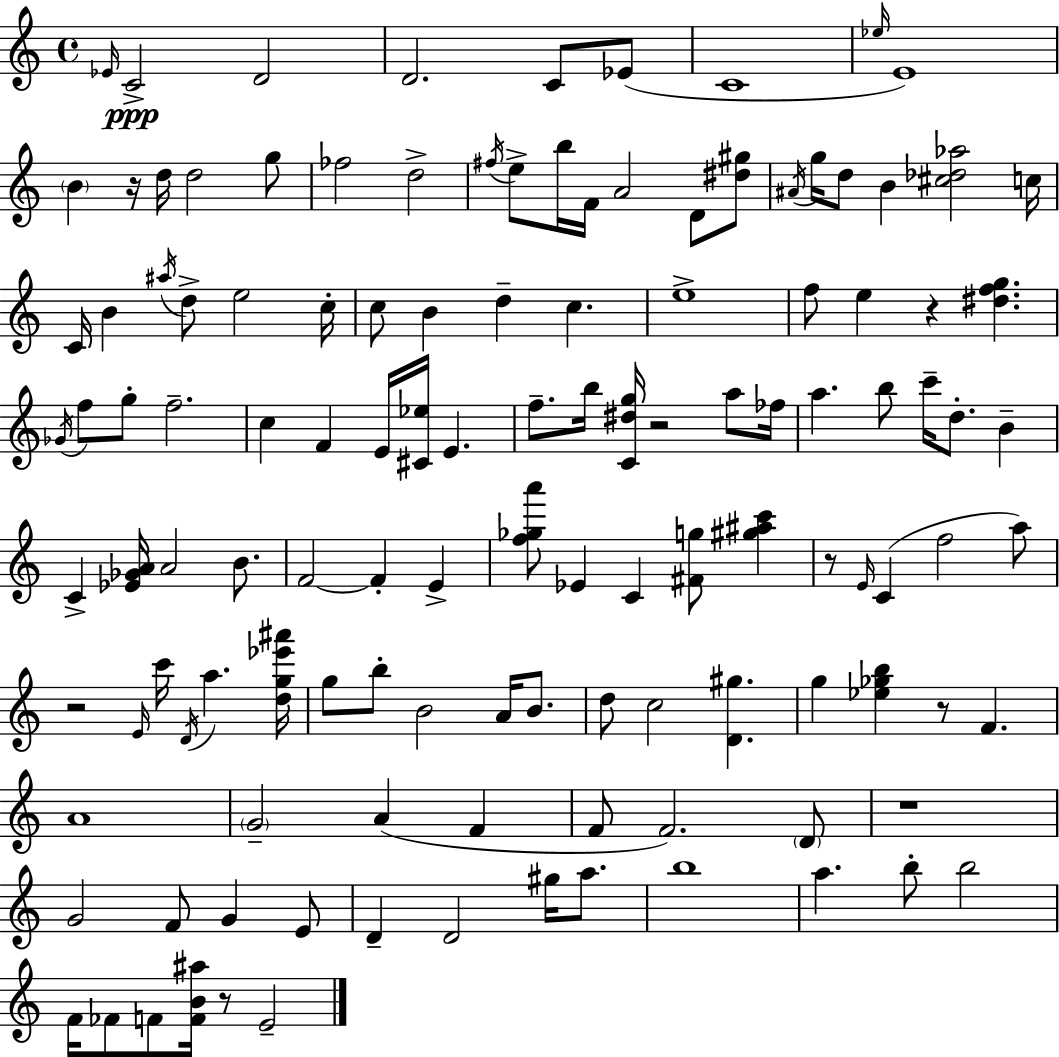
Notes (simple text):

{Eb4/s} C4/h D4/h D4/h. C4/e Eb4/e C4/w {Eb5/s} E4/w B4/q R/s D5/s D5/h G5/e Fb5/h D5/h {F#5/s} E5/e B5/s F4/s A4/h D4/e [D#5,G#5]/e {A#4/s} G5/s D5/e B4/q [C#5,Db5,Ab5]/h C5/s C4/s B4/q {A#5/s} D5/e E5/h C5/s C5/e B4/q D5/q C5/q. E5/w F5/e E5/q R/q [D#5,F5,G5]/q. {Gb4/s} F5/e G5/e F5/h. C5/q F4/q E4/s [C#4,Eb5]/s E4/q. F5/e. B5/s [C4,D#5,G5]/s R/h A5/e Fb5/s A5/q. B5/e C6/s D5/e. B4/q C4/q [Eb4,Gb4,A4]/s A4/h B4/e. F4/h F4/q E4/q [F5,Gb5,A6]/e Eb4/q C4/q [F#4,G5]/e [G#5,A#5,C6]/q R/e {E4/s} C4/q F5/h A5/e R/h {E4/s} C6/s {D4/s} A5/q. [D5,G5,Eb6,A#6]/s G5/e B5/e B4/h A4/s B4/e. D5/e C5/h [D4,G#5]/q. G5/q [Eb5,Gb5,B5]/q R/e F4/q. A4/w G4/h A4/q F4/q F4/e F4/h. D4/e R/w G4/h F4/e G4/q E4/e D4/q D4/h G#5/s A5/e. B5/w A5/q. B5/e B5/h F4/s Fb4/e F4/e [F4,B4,A#5]/s R/e E4/h